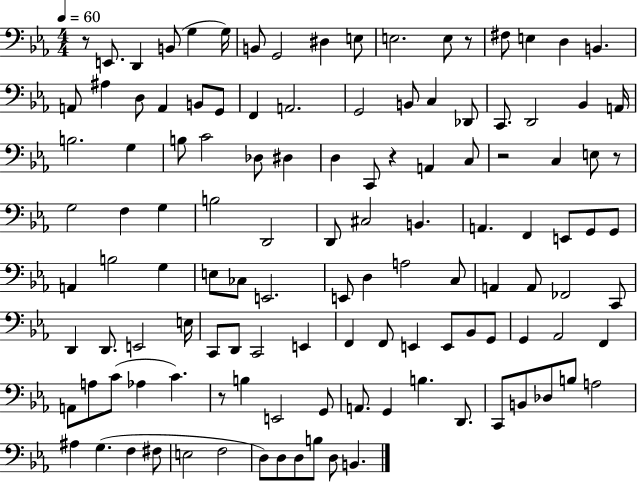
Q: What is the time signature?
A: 4/4